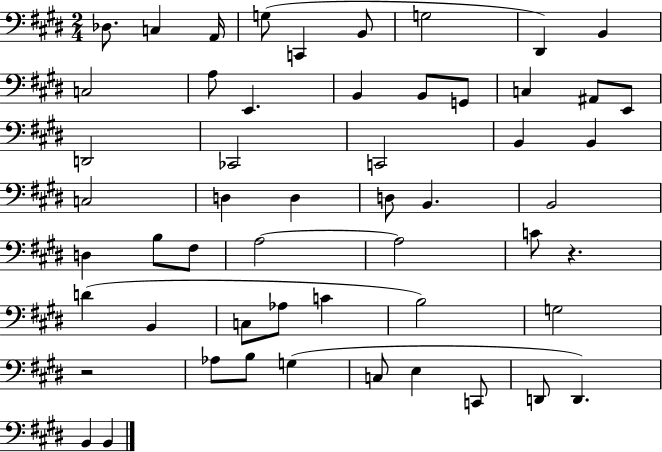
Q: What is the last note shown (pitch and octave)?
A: B2